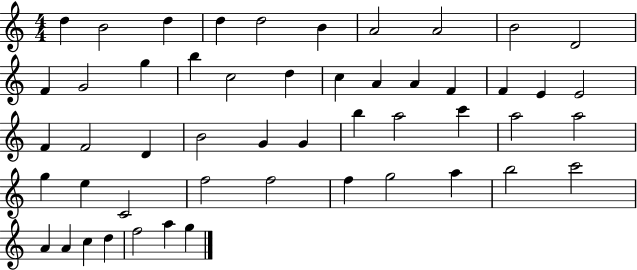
X:1
T:
M:4/4
L:1/8
K:C
d2 B4 d2 | d2 d4 B2 | A4 A4 | B4 D4 |
F2 G4 g2 | b2 c4 d2 | c2 A2 A2 F2 | F2 E2 E4 |
F2 F4 D2 | B4 G2 G2 | b2 a4 c'2 | a4 a4 |
g2 e2 C4 | f4 f4 | f2 g4 a2 | b4 c'4 |
A2 A2 c2 d2 | f4 a2 g2 |]